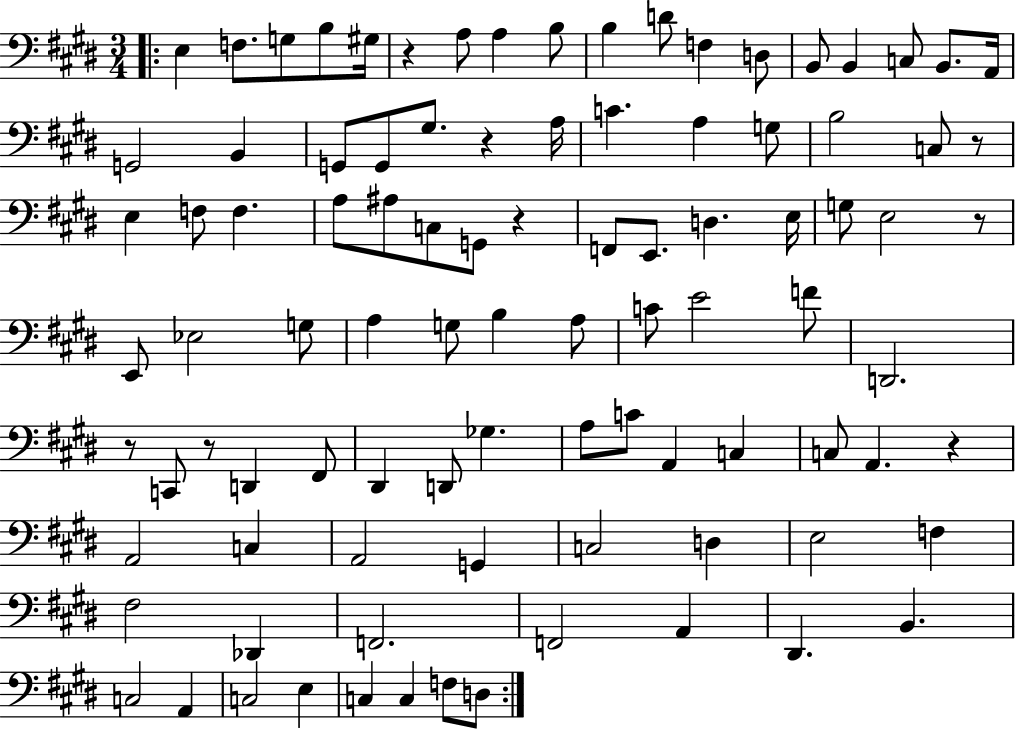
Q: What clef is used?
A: bass